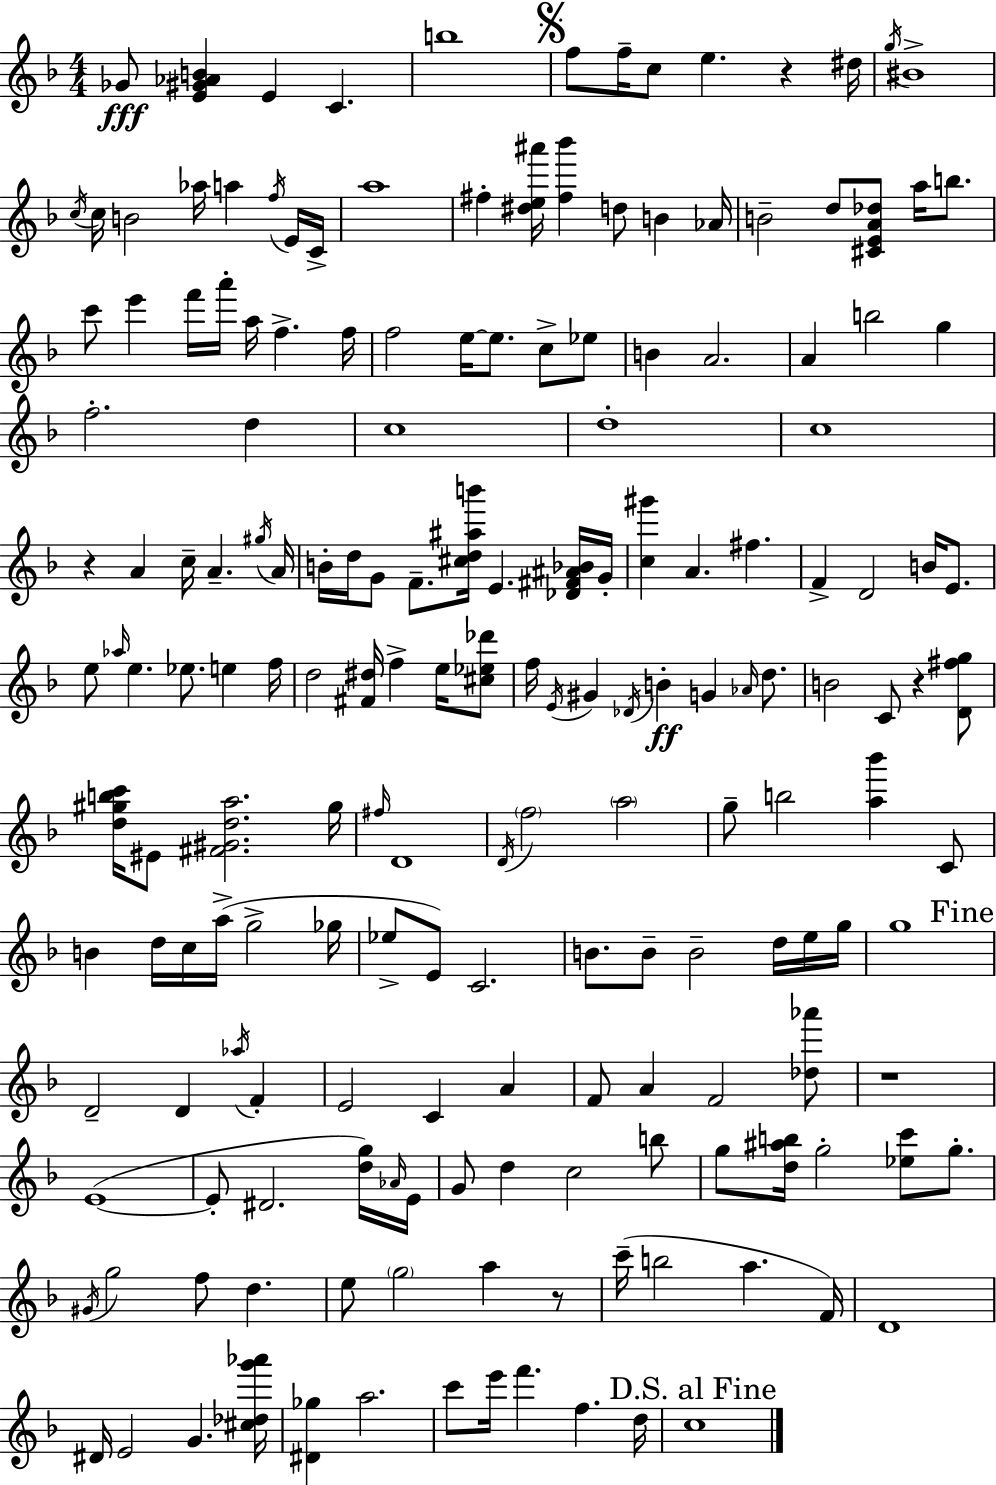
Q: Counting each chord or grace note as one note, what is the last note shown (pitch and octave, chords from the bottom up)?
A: C5